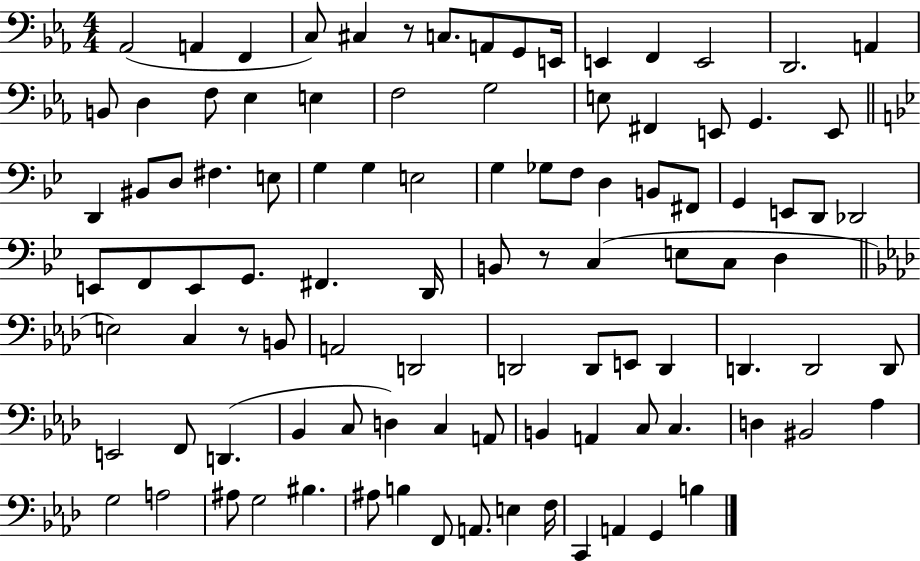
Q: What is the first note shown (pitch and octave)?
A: Ab2